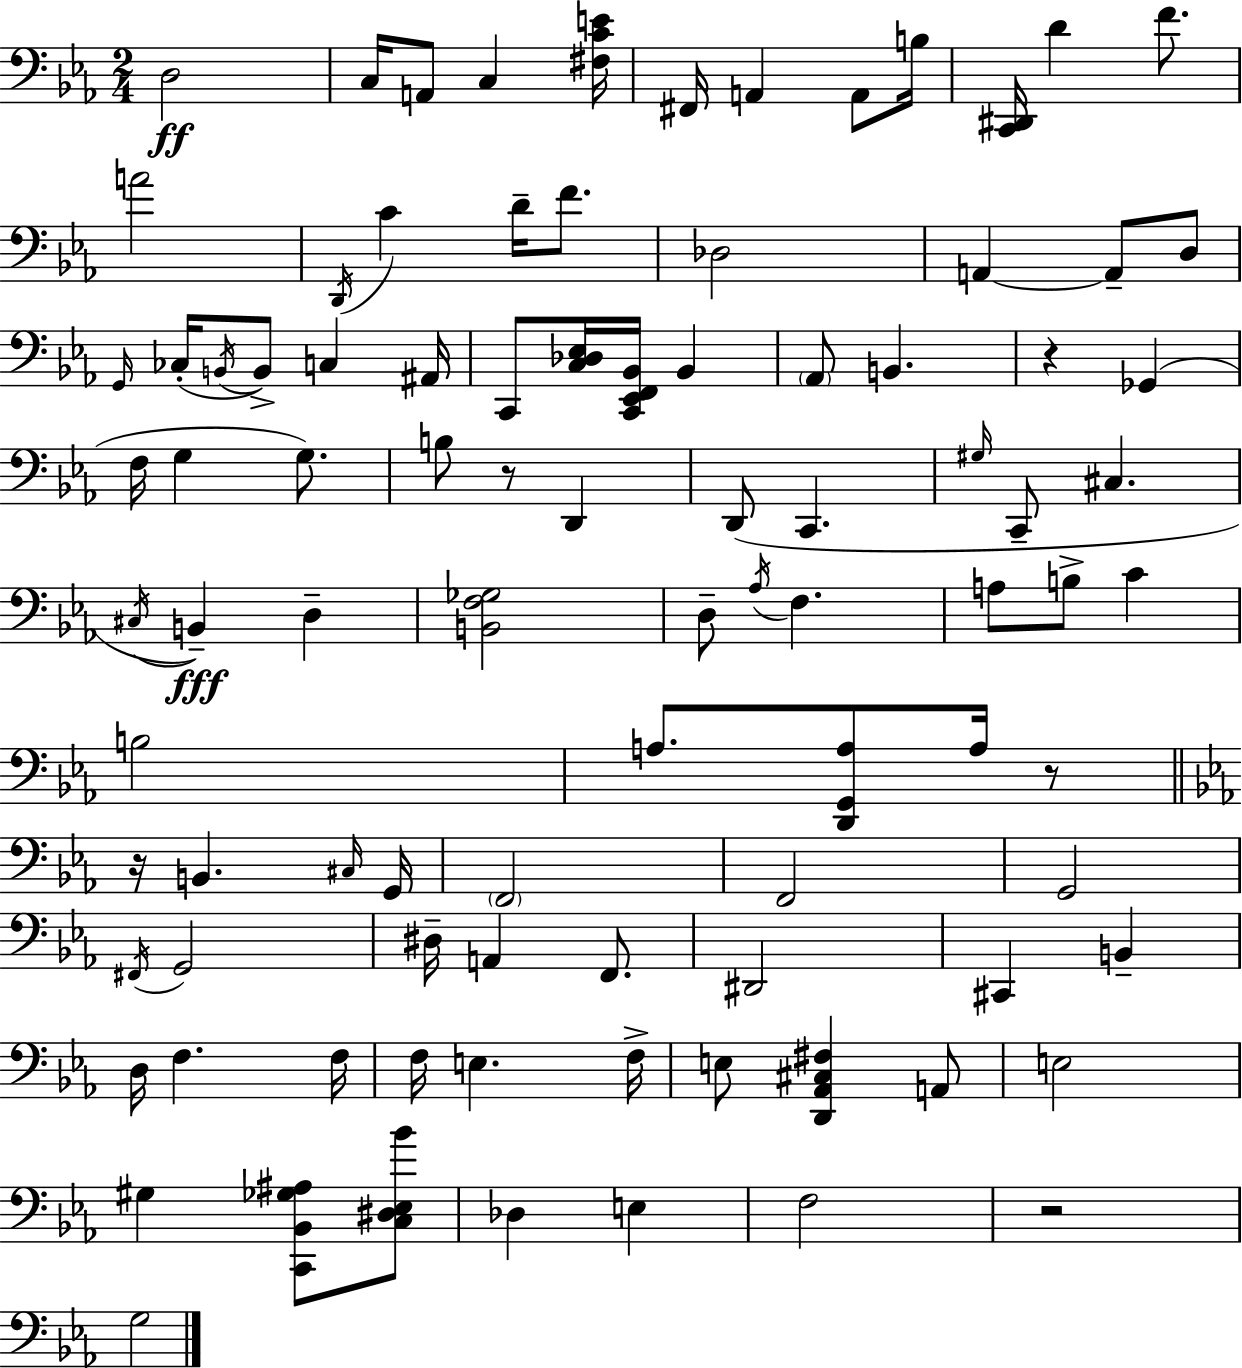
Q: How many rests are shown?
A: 5